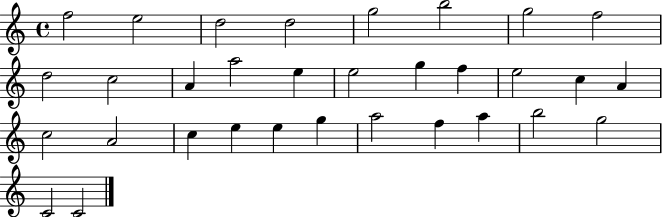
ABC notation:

X:1
T:
M:C
L:1/8
K:C
f4 e4 | d4 d4 | g4 b4 | g4 f4 |
d4 c4 | A2 a4 e2 | e4 g2 f2 | e4 c2 A2 |
c4 A4 | c2 e2 e2 g2 | a4 f2 a2 | b4 g4 |
C4 C4 |]